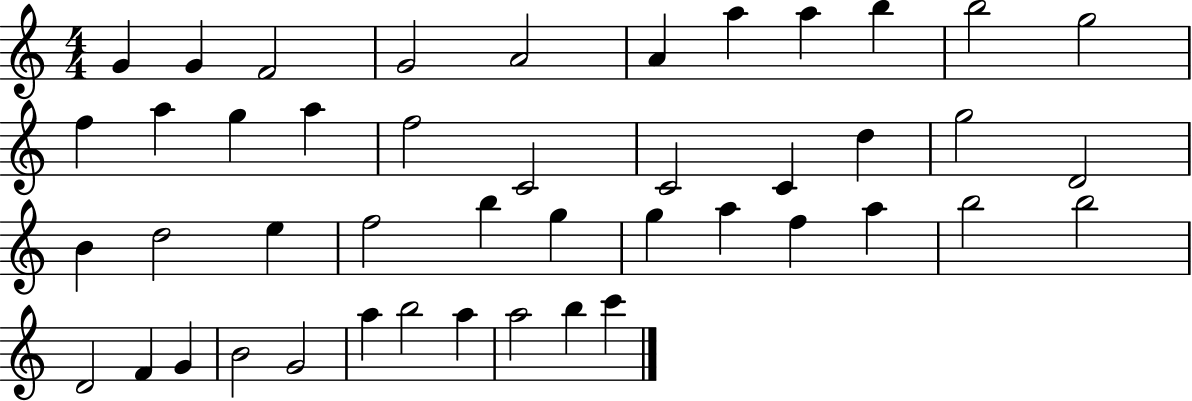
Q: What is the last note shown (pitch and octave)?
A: C6